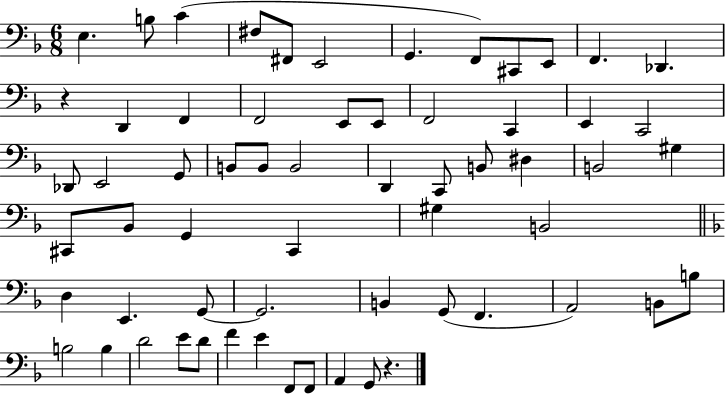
{
  \clef bass
  \numericTimeSignature
  \time 6/8
  \key f \major
  e4. b8 c'4( | fis8 fis,8 e,2 | g,4. f,8) cis,8 e,8 | f,4. des,4. | \break r4 d,4 f,4 | f,2 e,8 e,8 | f,2 c,4 | e,4 c,2 | \break des,8 e,2 g,8 | b,8 b,8 b,2 | d,4 c,8 b,8 dis4 | b,2 gis4 | \break cis,8 bes,8 g,4 cis,4 | gis4 b,2 | \bar "||" \break \key f \major d4 e,4. g,8~ | g,2. | b,4 g,8( f,4. | a,2) b,8 b8 | \break b2 b4 | d'2 e'8 d'8 | f'4 e'4 f,8 f,8 | a,4 g,8 r4. | \break \bar "|."
}